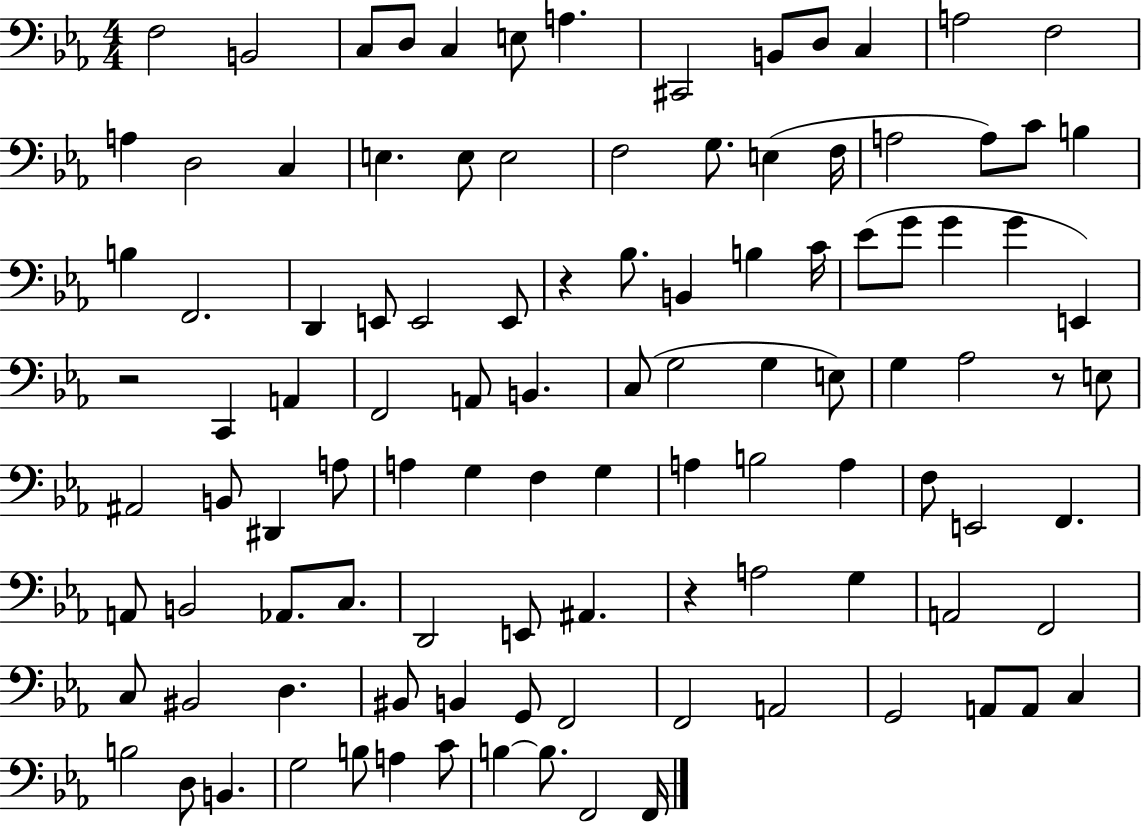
X:1
T:
M:4/4
L:1/8
K:Eb clef=bass
F,4 =B,,4 | C, D, C,2 =E, =A,3 | ^C,,4 =B,, D, =C,2 | =A,4 F,4 |
=A,2 D,4 C,2 | =E,3 =E, =E,4 | F,4 G,3/2 (=E,2 F,/2 | =A,4 =A,) C =B,2 |
=B,2 F,,6 | D,,2 =E,, =E,,4 =E,, | z2 B,3/2 =B,,2 =B,2 C/2 | (E G G2 G2 =E,,2) |
z4 C,,2 =A,,2 | F,,4 =A,, =B,,3 | (C, G,4 G,2 =E,) | G,2 A,4 z =E, |
^A,,4 =B,, ^D,,2 =A, | =A,2 G,2 F,2 G,2 | =A,2 =B,4 =A,2 | F, =E,,4 F,,3 |
=A,, =B,,4 _A,,3/2 C,3/2 | D,,4 =E,, ^A,,3 | z2 =A,4 G,2 | =A,,4 F,,4 |
C, ^B,,4 D,3 | ^B,, =B,,2 G,, F,,4 | F,,4 =A,,4 | G,,4 =A,, =A,, C,2 |
=B,4 D, =B,,3 | G,4 =B, =A,2 C | =B,2- =B,3/2 F,,4 F,,/2 |]